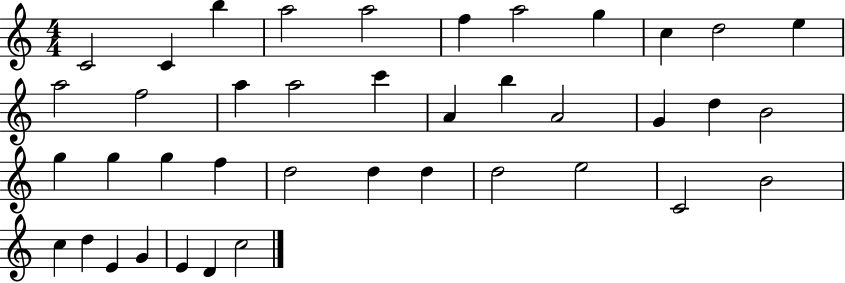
{
  \clef treble
  \numericTimeSignature
  \time 4/4
  \key c \major
  c'2 c'4 b''4 | a''2 a''2 | f''4 a''2 g''4 | c''4 d''2 e''4 | \break a''2 f''2 | a''4 a''2 c'''4 | a'4 b''4 a'2 | g'4 d''4 b'2 | \break g''4 g''4 g''4 f''4 | d''2 d''4 d''4 | d''2 e''2 | c'2 b'2 | \break c''4 d''4 e'4 g'4 | e'4 d'4 c''2 | \bar "|."
}